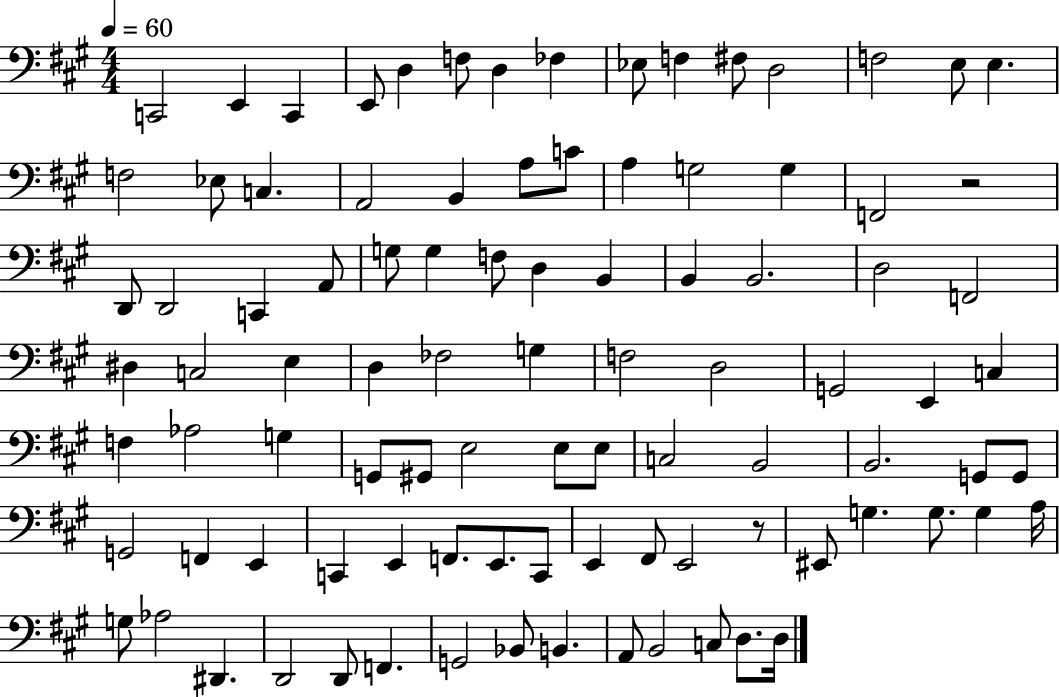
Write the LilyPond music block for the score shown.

{
  \clef bass
  \numericTimeSignature
  \time 4/4
  \key a \major
  \tempo 4 = 60
  c,2 e,4 c,4 | e,8 d4 f8 d4 fes4 | ees8 f4 fis8 d2 | f2 e8 e4. | \break f2 ees8 c4. | a,2 b,4 a8 c'8 | a4 g2 g4 | f,2 r2 | \break d,8 d,2 c,4 a,8 | g8 g4 f8 d4 b,4 | b,4 b,2. | d2 f,2 | \break dis4 c2 e4 | d4 fes2 g4 | f2 d2 | g,2 e,4 c4 | \break f4 aes2 g4 | g,8 gis,8 e2 e8 e8 | c2 b,2 | b,2. g,8 g,8 | \break g,2 f,4 e,4 | c,4 e,4 f,8. e,8. c,8 | e,4 fis,8 e,2 r8 | eis,8 g4. g8. g4 a16 | \break g8 aes2 dis,4. | d,2 d,8 f,4. | g,2 bes,8 b,4. | a,8 b,2 c8 d8. d16 | \break \bar "|."
}